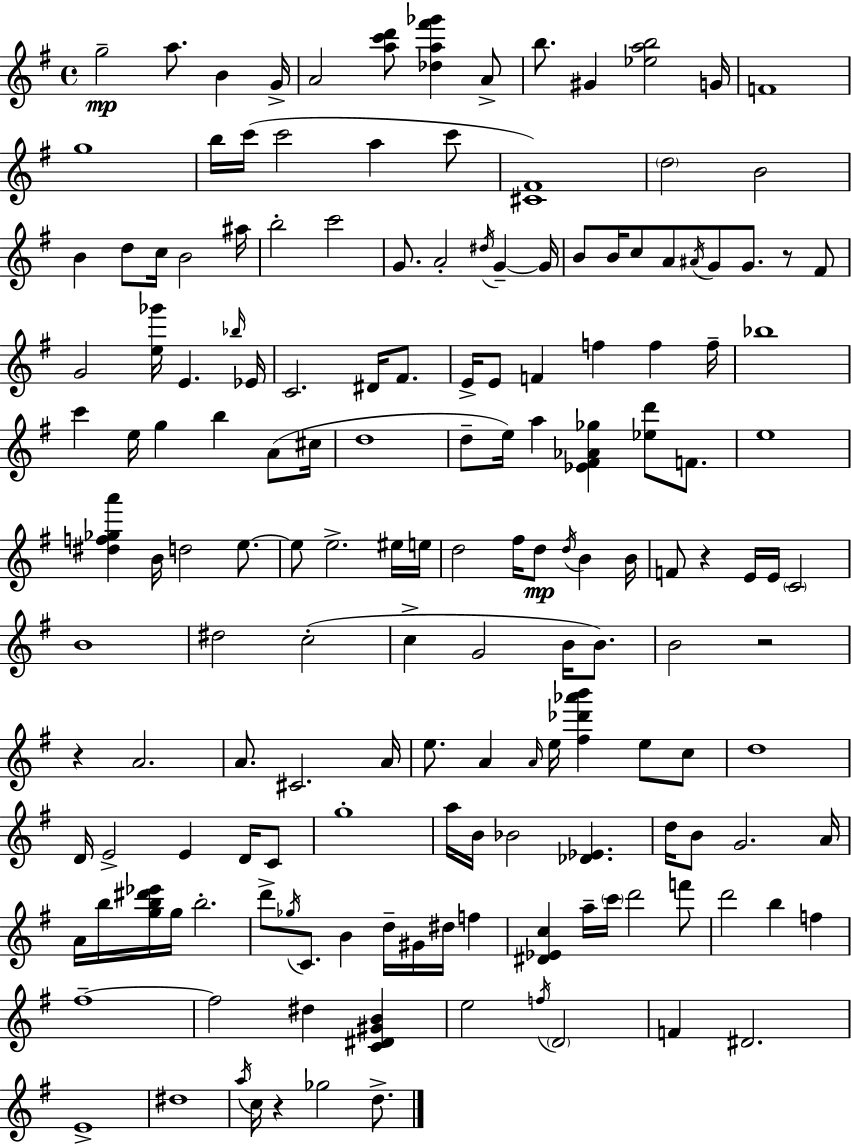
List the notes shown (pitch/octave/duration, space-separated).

G5/h A5/e. B4/q G4/s A4/h [A5,C6,D6]/e [Db5,A5,F#6,Gb6]/q A4/e B5/e. G#4/q [Eb5,A5,B5]/h G4/s F4/w G5/w B5/s C6/s C6/h A5/q C6/e [C#4,F#4]/w D5/h B4/h B4/q D5/e C5/s B4/h A#5/s B5/h C6/h G4/e. A4/h {D#5/s} G4/q G4/s B4/e B4/s C5/e A4/e {A#4/s} G4/e G4/e. R/e F#4/e G4/h [E5,Gb6]/s E4/q. {Bb5/s} Eb4/s C4/h. D#4/s F#4/e. E4/s E4/e F4/q F5/q F5/q F5/s Bb5/w C6/q E5/s G5/q B5/q A4/e C#5/s D5/w D5/e E5/s A5/q [Eb4,F#4,Ab4,Gb5]/q [Eb5,D6]/e F4/e. E5/w [D#5,F5,Gb5,A6]/q B4/s D5/h E5/e. E5/e E5/h. E#5/s E5/s D5/h F#5/s D5/e {D5/s} B4/q B4/s F4/e R/q E4/s E4/s C4/h B4/w D#5/h C5/h C5/q G4/h B4/s B4/e. B4/h R/h R/q A4/h. A4/e. C#4/h. A4/s E5/e. A4/q {A4/s} E5/s [F#5,Db6,Ab6,B6]/q E5/e C5/e D5/w D4/s E4/h E4/q D4/s C4/e G5/w A5/s B4/s Bb4/h [Db4,Eb4]/q. D5/s B4/e G4/h. A4/s A4/s B5/s [G5,B5,D#6,Eb6]/s G5/s B5/h. D6/e {Gb5/s} C4/e. B4/q D5/s G#4/s D#5/s F5/q [D#4,Eb4,C5]/q A5/s C6/s D6/h F6/e D6/h B5/q F5/q F#5/w F#5/h D#5/q [C4,D#4,G#4,B4]/q E5/h {F5/s} D4/h F4/q D#4/h. E4/w D#5/w {A5/s} C5/s R/q Gb5/h D5/e.